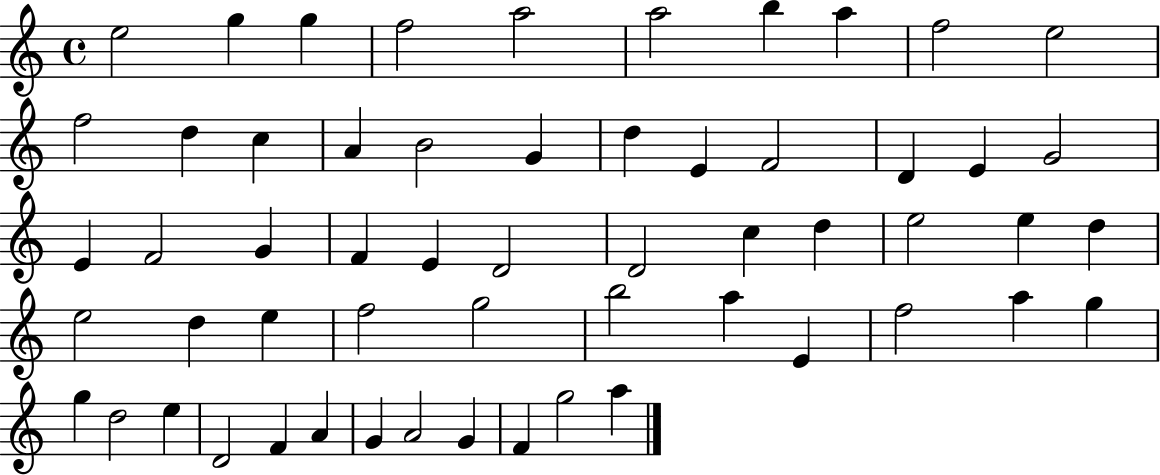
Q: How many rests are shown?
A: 0